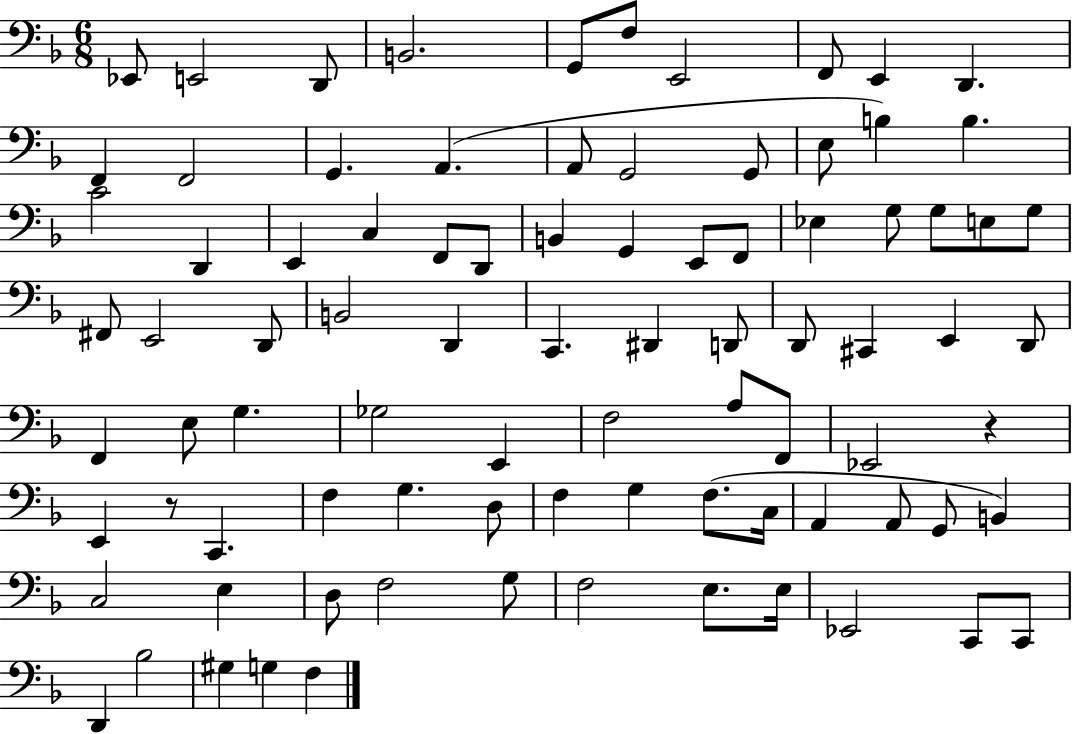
Eb2/e E2/h D2/e B2/h. G2/e F3/e E2/h F2/e E2/q D2/q. F2/q F2/h G2/q. A2/q. A2/e G2/h G2/e E3/e B3/q B3/q. C4/h D2/q E2/q C3/q F2/e D2/e B2/q G2/q E2/e F2/e Eb3/q G3/e G3/e E3/e G3/e F#2/e E2/h D2/e B2/h D2/q C2/q. D#2/q D2/e D2/e C#2/q E2/q D2/e F2/q E3/e G3/q. Gb3/h E2/q F3/h A3/e F2/e Eb2/h R/q E2/q R/e C2/q. F3/q G3/q. D3/e F3/q G3/q F3/e. C3/s A2/q A2/e G2/e B2/q C3/h E3/q D3/e F3/h G3/e F3/h E3/e. E3/s Eb2/h C2/e C2/e D2/q Bb3/h G#3/q G3/q F3/q